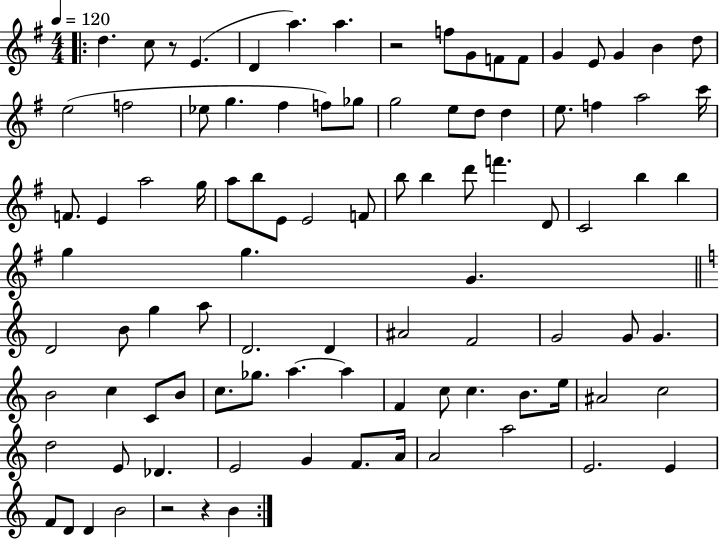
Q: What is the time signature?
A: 4/4